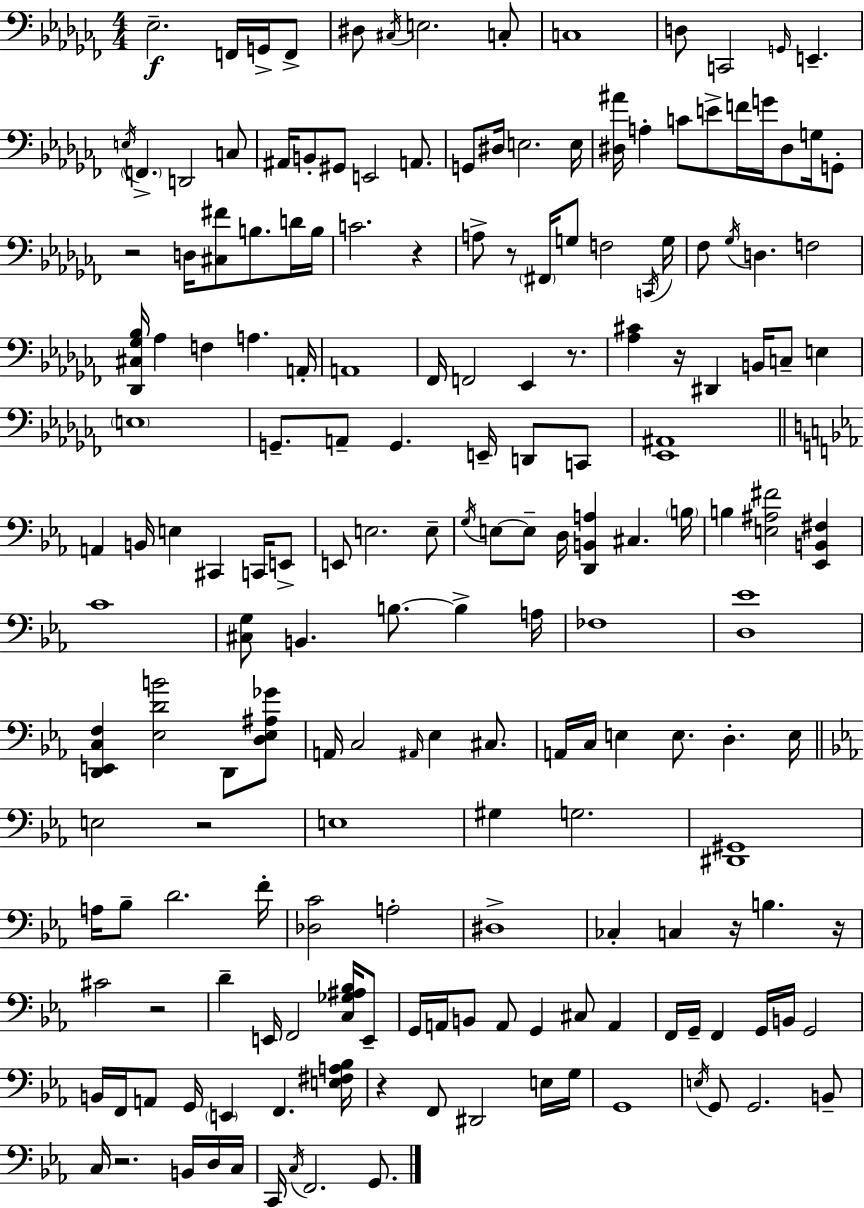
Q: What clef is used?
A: bass